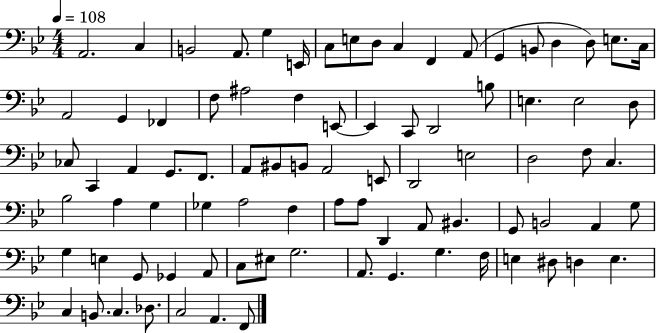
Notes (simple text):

A2/h. C3/q B2/h A2/e. G3/q E2/s C3/e E3/e D3/e C3/q F2/q A2/e G2/q B2/e D3/q D3/e E3/e. C3/s A2/h G2/q Fb2/q F3/e A#3/h F3/q E2/e E2/q C2/e D2/h B3/e E3/q. E3/h D3/e Cb3/e C2/q A2/q G2/e. F2/e. A2/e B#2/e B2/e A2/h E2/e D2/h E3/h D3/h F3/e C3/q. Bb3/h A3/q G3/q Gb3/q A3/h F3/q A3/e A3/e D2/q A2/e B#2/q. G2/e B2/h A2/q G3/e G3/q E3/q G2/e Gb2/q A2/e C3/e E#3/e G3/h. A2/e. G2/q. G3/q. F3/s E3/q D#3/e D3/q E3/q. C3/q B2/e. C3/q. Db3/e. C3/h A2/q. F2/e